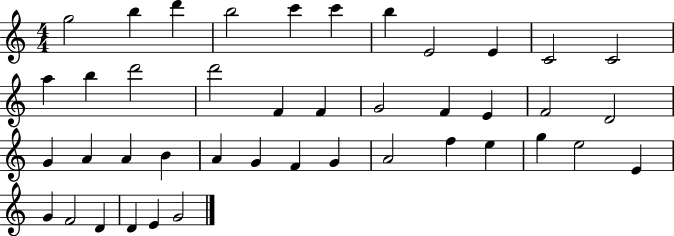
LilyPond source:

{
  \clef treble
  \numericTimeSignature
  \time 4/4
  \key c \major
  g''2 b''4 d'''4 | b''2 c'''4 c'''4 | b''4 e'2 e'4 | c'2 c'2 | \break a''4 b''4 d'''2 | d'''2 f'4 f'4 | g'2 f'4 e'4 | f'2 d'2 | \break g'4 a'4 a'4 b'4 | a'4 g'4 f'4 g'4 | a'2 f''4 e''4 | g''4 e''2 e'4 | \break g'4 f'2 d'4 | d'4 e'4 g'2 | \bar "|."
}